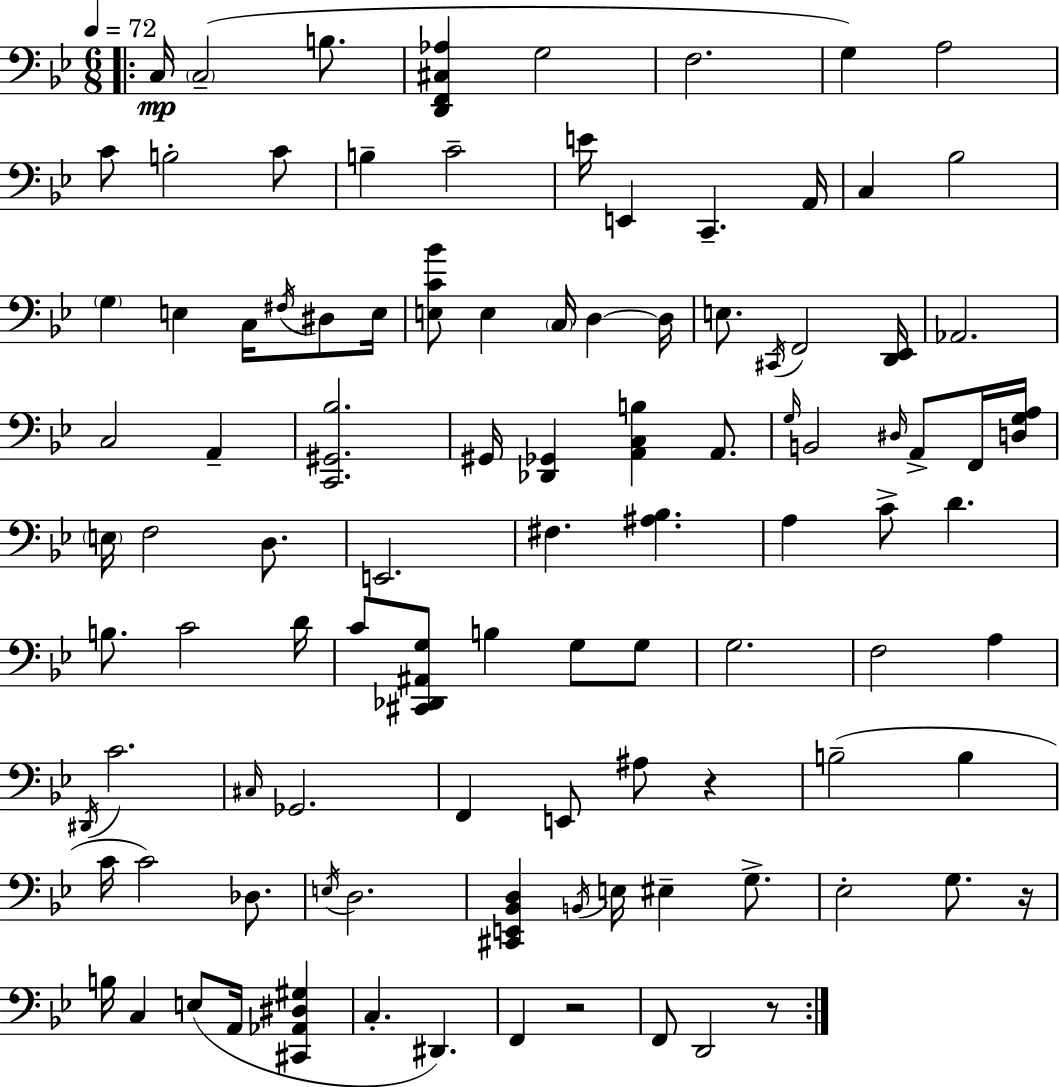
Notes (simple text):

C3/s C3/h B3/e. [D2,F2,C#3,Ab3]/q G3/h F3/h. G3/q A3/h C4/e B3/h C4/e B3/q C4/h E4/s E2/q C2/q. A2/s C3/q Bb3/h G3/q E3/q C3/s {F#3/s} D#3/e E3/s [E3,C4,Bb4]/e E3/q C3/s D3/q D3/s E3/e. {C#2/s} F2/h [D2,Eb2]/s Ab2/h. C3/h A2/q [C2,G#2,Bb3]/h. G#2/s [Db2,Gb2]/q [A2,C3,B3]/q A2/e. {G3/s} B2/h {D#3/s} A2/e F2/s [D3,G3,A3]/s E3/s F3/h D3/e. E2/h. F#3/q. [A#3,Bb3]/q. A3/q C4/e D4/q. B3/e. C4/h D4/s C4/e [C#2,Db2,A#2,G3]/e B3/q G3/e G3/e G3/h. F3/h A3/q {D#2/s} C4/h. {C#3/s} Gb2/h. F2/q E2/e A#3/e R/q B3/h B3/q C4/s C4/h Db3/e. {E3/s} D3/h. [C#2,E2,Bb2,D3]/q {B2/s} E3/s E#3/q G3/e. Eb3/h G3/e. R/s B3/s C3/q E3/e A2/s [C#2,Ab2,D#3,G#3]/q C3/q. D#2/q. F2/q R/h F2/e D2/h R/e